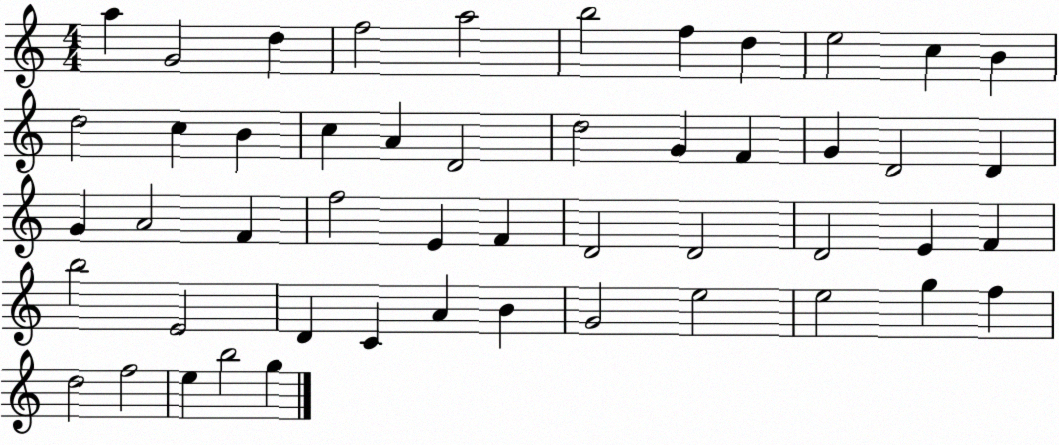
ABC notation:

X:1
T:
M:4/4
L:1/8
K:C
a2 G4 d2 | f4 a4 | b4 f2 d2 | e4 c2 B2 |
d4 c2 B2 | c2 A2 D4 | d4 G2 F2 | G2 D4 D2 |
G2 A4 F2 | f4 E2 F2 | D4 D4 | D4 E2 F2 |
b4 E4 | D2 C2 A2 B2 | G4 e4 | e4 g2 f2 |
d4 f4 | e2 b4 g2 |]